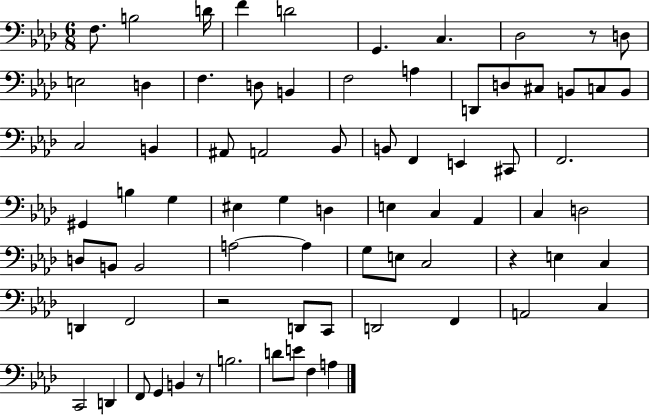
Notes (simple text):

F3/e. B3/h D4/s F4/q D4/h G2/q. C3/q. Db3/h R/e D3/e E3/h D3/q F3/q. D3/e B2/q F3/h A3/q D2/e D3/e C#3/e B2/e C3/e B2/e C3/h B2/q A#2/e A2/h Bb2/e B2/e F2/q E2/q C#2/e F2/h. G#2/q B3/q G3/q E#3/q G3/q D3/q E3/q C3/q Ab2/q C3/q D3/h D3/e B2/e B2/h A3/h A3/q G3/e E3/e C3/h R/q E3/q C3/q D2/q F2/h R/h D2/e C2/e D2/h F2/q A2/h C3/q C2/h D2/q F2/e G2/q B2/q R/e B3/h. D4/e E4/e F3/q A3/q